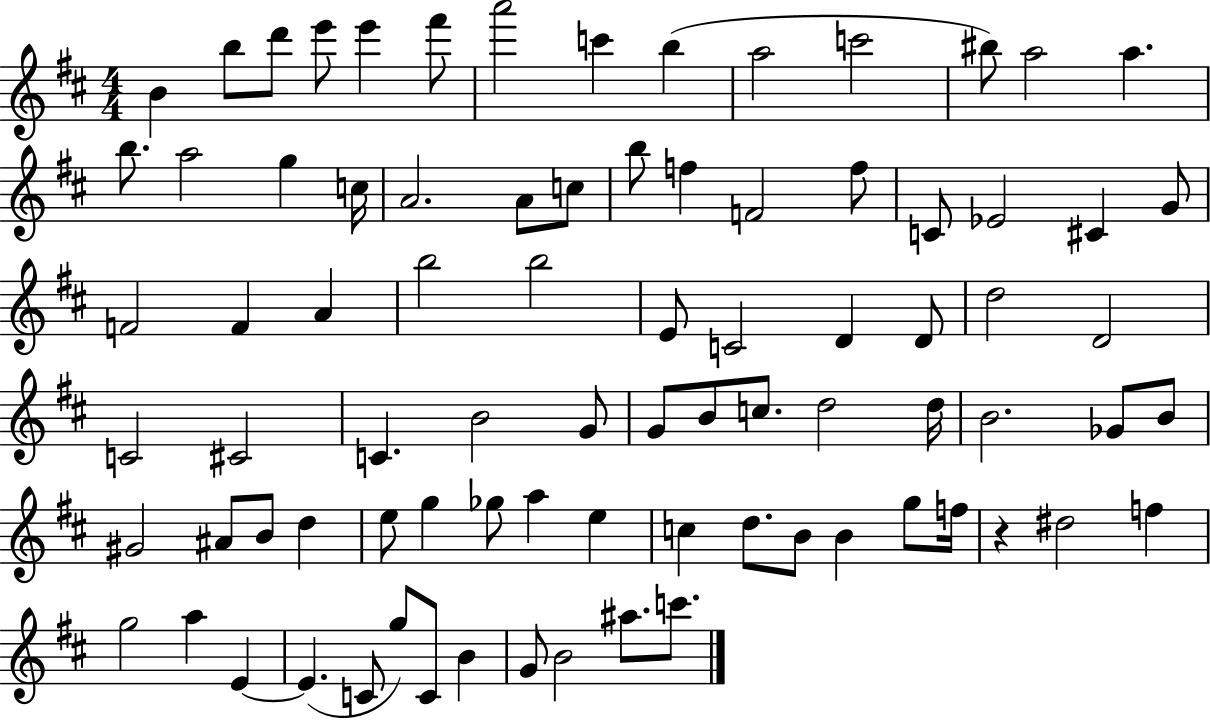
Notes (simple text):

B4/q B5/e D6/e E6/e E6/q F#6/e A6/h C6/q B5/q A5/h C6/h B#5/e A5/h A5/q. B5/e. A5/h G5/q C5/s A4/h. A4/e C5/e B5/e F5/q F4/h F5/e C4/e Eb4/h C#4/q G4/e F4/h F4/q A4/q B5/h B5/h E4/e C4/h D4/q D4/e D5/h D4/h C4/h C#4/h C4/q. B4/h G4/e G4/e B4/e C5/e. D5/h D5/s B4/h. Gb4/e B4/e G#4/h A#4/e B4/e D5/q E5/e G5/q Gb5/e A5/q E5/q C5/q D5/e. B4/e B4/q G5/e F5/s R/q D#5/h F5/q G5/h A5/q E4/q E4/q. C4/e G5/e C4/e B4/q G4/e B4/h A#5/e. C6/e.